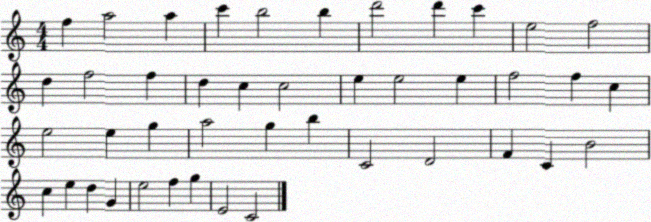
X:1
T:
M:4/4
L:1/8
K:C
f2 a4 a2 | c'2 b4 b2 | d'4 d'2 c'2 | e4 f4 |
d2 f4 f2 | d2 c2 c4 | e2 e4 e2 | f4 f2 c2 |
e4 e2 g2 | a4 g2 b2 | C4 D4 | F2 C2 B4 |
c2 e2 d2 G2 | e4 f2 g2 | E4 C4 |]